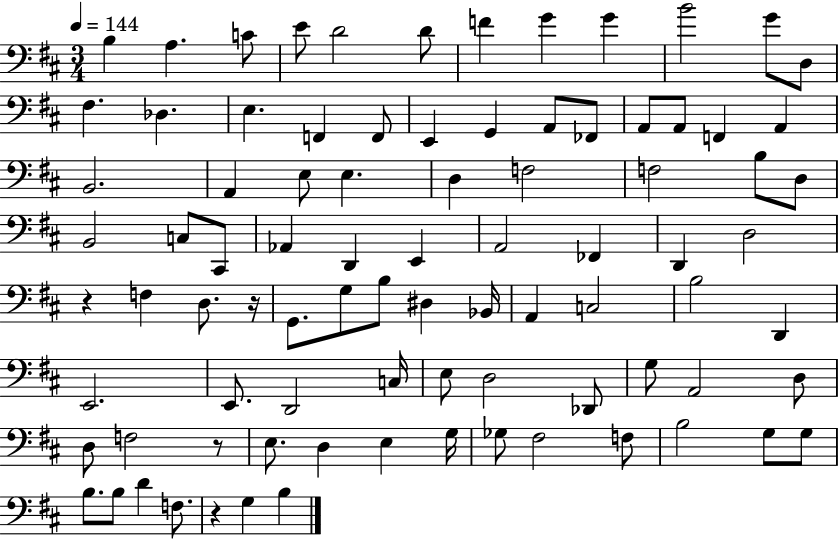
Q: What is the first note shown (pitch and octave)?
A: B3